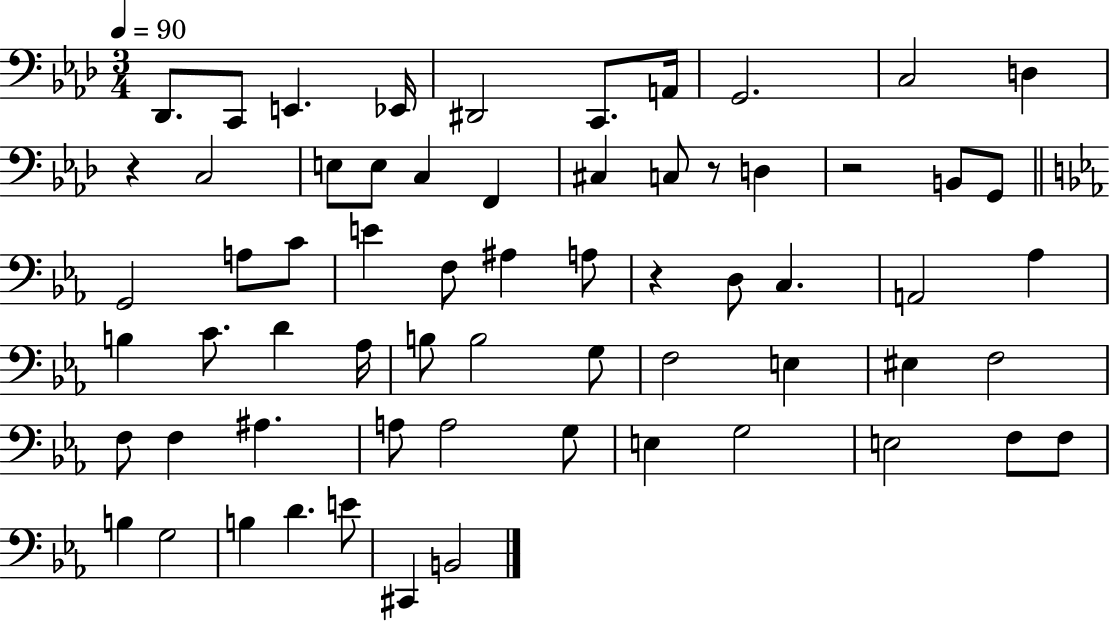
{
  \clef bass
  \numericTimeSignature
  \time 3/4
  \key aes \major
  \tempo 4 = 90
  des,8. c,8 e,4. ees,16 | dis,2 c,8. a,16 | g,2. | c2 d4 | \break r4 c2 | e8 e8 c4 f,4 | cis4 c8 r8 d4 | r2 b,8 g,8 | \break \bar "||" \break \key c \minor g,2 a8 c'8 | e'4 f8 ais4 a8 | r4 d8 c4. | a,2 aes4 | \break b4 c'8. d'4 aes16 | b8 b2 g8 | f2 e4 | eis4 f2 | \break f8 f4 ais4. | a8 a2 g8 | e4 g2 | e2 f8 f8 | \break b4 g2 | b4 d'4. e'8 | cis,4 b,2 | \bar "|."
}